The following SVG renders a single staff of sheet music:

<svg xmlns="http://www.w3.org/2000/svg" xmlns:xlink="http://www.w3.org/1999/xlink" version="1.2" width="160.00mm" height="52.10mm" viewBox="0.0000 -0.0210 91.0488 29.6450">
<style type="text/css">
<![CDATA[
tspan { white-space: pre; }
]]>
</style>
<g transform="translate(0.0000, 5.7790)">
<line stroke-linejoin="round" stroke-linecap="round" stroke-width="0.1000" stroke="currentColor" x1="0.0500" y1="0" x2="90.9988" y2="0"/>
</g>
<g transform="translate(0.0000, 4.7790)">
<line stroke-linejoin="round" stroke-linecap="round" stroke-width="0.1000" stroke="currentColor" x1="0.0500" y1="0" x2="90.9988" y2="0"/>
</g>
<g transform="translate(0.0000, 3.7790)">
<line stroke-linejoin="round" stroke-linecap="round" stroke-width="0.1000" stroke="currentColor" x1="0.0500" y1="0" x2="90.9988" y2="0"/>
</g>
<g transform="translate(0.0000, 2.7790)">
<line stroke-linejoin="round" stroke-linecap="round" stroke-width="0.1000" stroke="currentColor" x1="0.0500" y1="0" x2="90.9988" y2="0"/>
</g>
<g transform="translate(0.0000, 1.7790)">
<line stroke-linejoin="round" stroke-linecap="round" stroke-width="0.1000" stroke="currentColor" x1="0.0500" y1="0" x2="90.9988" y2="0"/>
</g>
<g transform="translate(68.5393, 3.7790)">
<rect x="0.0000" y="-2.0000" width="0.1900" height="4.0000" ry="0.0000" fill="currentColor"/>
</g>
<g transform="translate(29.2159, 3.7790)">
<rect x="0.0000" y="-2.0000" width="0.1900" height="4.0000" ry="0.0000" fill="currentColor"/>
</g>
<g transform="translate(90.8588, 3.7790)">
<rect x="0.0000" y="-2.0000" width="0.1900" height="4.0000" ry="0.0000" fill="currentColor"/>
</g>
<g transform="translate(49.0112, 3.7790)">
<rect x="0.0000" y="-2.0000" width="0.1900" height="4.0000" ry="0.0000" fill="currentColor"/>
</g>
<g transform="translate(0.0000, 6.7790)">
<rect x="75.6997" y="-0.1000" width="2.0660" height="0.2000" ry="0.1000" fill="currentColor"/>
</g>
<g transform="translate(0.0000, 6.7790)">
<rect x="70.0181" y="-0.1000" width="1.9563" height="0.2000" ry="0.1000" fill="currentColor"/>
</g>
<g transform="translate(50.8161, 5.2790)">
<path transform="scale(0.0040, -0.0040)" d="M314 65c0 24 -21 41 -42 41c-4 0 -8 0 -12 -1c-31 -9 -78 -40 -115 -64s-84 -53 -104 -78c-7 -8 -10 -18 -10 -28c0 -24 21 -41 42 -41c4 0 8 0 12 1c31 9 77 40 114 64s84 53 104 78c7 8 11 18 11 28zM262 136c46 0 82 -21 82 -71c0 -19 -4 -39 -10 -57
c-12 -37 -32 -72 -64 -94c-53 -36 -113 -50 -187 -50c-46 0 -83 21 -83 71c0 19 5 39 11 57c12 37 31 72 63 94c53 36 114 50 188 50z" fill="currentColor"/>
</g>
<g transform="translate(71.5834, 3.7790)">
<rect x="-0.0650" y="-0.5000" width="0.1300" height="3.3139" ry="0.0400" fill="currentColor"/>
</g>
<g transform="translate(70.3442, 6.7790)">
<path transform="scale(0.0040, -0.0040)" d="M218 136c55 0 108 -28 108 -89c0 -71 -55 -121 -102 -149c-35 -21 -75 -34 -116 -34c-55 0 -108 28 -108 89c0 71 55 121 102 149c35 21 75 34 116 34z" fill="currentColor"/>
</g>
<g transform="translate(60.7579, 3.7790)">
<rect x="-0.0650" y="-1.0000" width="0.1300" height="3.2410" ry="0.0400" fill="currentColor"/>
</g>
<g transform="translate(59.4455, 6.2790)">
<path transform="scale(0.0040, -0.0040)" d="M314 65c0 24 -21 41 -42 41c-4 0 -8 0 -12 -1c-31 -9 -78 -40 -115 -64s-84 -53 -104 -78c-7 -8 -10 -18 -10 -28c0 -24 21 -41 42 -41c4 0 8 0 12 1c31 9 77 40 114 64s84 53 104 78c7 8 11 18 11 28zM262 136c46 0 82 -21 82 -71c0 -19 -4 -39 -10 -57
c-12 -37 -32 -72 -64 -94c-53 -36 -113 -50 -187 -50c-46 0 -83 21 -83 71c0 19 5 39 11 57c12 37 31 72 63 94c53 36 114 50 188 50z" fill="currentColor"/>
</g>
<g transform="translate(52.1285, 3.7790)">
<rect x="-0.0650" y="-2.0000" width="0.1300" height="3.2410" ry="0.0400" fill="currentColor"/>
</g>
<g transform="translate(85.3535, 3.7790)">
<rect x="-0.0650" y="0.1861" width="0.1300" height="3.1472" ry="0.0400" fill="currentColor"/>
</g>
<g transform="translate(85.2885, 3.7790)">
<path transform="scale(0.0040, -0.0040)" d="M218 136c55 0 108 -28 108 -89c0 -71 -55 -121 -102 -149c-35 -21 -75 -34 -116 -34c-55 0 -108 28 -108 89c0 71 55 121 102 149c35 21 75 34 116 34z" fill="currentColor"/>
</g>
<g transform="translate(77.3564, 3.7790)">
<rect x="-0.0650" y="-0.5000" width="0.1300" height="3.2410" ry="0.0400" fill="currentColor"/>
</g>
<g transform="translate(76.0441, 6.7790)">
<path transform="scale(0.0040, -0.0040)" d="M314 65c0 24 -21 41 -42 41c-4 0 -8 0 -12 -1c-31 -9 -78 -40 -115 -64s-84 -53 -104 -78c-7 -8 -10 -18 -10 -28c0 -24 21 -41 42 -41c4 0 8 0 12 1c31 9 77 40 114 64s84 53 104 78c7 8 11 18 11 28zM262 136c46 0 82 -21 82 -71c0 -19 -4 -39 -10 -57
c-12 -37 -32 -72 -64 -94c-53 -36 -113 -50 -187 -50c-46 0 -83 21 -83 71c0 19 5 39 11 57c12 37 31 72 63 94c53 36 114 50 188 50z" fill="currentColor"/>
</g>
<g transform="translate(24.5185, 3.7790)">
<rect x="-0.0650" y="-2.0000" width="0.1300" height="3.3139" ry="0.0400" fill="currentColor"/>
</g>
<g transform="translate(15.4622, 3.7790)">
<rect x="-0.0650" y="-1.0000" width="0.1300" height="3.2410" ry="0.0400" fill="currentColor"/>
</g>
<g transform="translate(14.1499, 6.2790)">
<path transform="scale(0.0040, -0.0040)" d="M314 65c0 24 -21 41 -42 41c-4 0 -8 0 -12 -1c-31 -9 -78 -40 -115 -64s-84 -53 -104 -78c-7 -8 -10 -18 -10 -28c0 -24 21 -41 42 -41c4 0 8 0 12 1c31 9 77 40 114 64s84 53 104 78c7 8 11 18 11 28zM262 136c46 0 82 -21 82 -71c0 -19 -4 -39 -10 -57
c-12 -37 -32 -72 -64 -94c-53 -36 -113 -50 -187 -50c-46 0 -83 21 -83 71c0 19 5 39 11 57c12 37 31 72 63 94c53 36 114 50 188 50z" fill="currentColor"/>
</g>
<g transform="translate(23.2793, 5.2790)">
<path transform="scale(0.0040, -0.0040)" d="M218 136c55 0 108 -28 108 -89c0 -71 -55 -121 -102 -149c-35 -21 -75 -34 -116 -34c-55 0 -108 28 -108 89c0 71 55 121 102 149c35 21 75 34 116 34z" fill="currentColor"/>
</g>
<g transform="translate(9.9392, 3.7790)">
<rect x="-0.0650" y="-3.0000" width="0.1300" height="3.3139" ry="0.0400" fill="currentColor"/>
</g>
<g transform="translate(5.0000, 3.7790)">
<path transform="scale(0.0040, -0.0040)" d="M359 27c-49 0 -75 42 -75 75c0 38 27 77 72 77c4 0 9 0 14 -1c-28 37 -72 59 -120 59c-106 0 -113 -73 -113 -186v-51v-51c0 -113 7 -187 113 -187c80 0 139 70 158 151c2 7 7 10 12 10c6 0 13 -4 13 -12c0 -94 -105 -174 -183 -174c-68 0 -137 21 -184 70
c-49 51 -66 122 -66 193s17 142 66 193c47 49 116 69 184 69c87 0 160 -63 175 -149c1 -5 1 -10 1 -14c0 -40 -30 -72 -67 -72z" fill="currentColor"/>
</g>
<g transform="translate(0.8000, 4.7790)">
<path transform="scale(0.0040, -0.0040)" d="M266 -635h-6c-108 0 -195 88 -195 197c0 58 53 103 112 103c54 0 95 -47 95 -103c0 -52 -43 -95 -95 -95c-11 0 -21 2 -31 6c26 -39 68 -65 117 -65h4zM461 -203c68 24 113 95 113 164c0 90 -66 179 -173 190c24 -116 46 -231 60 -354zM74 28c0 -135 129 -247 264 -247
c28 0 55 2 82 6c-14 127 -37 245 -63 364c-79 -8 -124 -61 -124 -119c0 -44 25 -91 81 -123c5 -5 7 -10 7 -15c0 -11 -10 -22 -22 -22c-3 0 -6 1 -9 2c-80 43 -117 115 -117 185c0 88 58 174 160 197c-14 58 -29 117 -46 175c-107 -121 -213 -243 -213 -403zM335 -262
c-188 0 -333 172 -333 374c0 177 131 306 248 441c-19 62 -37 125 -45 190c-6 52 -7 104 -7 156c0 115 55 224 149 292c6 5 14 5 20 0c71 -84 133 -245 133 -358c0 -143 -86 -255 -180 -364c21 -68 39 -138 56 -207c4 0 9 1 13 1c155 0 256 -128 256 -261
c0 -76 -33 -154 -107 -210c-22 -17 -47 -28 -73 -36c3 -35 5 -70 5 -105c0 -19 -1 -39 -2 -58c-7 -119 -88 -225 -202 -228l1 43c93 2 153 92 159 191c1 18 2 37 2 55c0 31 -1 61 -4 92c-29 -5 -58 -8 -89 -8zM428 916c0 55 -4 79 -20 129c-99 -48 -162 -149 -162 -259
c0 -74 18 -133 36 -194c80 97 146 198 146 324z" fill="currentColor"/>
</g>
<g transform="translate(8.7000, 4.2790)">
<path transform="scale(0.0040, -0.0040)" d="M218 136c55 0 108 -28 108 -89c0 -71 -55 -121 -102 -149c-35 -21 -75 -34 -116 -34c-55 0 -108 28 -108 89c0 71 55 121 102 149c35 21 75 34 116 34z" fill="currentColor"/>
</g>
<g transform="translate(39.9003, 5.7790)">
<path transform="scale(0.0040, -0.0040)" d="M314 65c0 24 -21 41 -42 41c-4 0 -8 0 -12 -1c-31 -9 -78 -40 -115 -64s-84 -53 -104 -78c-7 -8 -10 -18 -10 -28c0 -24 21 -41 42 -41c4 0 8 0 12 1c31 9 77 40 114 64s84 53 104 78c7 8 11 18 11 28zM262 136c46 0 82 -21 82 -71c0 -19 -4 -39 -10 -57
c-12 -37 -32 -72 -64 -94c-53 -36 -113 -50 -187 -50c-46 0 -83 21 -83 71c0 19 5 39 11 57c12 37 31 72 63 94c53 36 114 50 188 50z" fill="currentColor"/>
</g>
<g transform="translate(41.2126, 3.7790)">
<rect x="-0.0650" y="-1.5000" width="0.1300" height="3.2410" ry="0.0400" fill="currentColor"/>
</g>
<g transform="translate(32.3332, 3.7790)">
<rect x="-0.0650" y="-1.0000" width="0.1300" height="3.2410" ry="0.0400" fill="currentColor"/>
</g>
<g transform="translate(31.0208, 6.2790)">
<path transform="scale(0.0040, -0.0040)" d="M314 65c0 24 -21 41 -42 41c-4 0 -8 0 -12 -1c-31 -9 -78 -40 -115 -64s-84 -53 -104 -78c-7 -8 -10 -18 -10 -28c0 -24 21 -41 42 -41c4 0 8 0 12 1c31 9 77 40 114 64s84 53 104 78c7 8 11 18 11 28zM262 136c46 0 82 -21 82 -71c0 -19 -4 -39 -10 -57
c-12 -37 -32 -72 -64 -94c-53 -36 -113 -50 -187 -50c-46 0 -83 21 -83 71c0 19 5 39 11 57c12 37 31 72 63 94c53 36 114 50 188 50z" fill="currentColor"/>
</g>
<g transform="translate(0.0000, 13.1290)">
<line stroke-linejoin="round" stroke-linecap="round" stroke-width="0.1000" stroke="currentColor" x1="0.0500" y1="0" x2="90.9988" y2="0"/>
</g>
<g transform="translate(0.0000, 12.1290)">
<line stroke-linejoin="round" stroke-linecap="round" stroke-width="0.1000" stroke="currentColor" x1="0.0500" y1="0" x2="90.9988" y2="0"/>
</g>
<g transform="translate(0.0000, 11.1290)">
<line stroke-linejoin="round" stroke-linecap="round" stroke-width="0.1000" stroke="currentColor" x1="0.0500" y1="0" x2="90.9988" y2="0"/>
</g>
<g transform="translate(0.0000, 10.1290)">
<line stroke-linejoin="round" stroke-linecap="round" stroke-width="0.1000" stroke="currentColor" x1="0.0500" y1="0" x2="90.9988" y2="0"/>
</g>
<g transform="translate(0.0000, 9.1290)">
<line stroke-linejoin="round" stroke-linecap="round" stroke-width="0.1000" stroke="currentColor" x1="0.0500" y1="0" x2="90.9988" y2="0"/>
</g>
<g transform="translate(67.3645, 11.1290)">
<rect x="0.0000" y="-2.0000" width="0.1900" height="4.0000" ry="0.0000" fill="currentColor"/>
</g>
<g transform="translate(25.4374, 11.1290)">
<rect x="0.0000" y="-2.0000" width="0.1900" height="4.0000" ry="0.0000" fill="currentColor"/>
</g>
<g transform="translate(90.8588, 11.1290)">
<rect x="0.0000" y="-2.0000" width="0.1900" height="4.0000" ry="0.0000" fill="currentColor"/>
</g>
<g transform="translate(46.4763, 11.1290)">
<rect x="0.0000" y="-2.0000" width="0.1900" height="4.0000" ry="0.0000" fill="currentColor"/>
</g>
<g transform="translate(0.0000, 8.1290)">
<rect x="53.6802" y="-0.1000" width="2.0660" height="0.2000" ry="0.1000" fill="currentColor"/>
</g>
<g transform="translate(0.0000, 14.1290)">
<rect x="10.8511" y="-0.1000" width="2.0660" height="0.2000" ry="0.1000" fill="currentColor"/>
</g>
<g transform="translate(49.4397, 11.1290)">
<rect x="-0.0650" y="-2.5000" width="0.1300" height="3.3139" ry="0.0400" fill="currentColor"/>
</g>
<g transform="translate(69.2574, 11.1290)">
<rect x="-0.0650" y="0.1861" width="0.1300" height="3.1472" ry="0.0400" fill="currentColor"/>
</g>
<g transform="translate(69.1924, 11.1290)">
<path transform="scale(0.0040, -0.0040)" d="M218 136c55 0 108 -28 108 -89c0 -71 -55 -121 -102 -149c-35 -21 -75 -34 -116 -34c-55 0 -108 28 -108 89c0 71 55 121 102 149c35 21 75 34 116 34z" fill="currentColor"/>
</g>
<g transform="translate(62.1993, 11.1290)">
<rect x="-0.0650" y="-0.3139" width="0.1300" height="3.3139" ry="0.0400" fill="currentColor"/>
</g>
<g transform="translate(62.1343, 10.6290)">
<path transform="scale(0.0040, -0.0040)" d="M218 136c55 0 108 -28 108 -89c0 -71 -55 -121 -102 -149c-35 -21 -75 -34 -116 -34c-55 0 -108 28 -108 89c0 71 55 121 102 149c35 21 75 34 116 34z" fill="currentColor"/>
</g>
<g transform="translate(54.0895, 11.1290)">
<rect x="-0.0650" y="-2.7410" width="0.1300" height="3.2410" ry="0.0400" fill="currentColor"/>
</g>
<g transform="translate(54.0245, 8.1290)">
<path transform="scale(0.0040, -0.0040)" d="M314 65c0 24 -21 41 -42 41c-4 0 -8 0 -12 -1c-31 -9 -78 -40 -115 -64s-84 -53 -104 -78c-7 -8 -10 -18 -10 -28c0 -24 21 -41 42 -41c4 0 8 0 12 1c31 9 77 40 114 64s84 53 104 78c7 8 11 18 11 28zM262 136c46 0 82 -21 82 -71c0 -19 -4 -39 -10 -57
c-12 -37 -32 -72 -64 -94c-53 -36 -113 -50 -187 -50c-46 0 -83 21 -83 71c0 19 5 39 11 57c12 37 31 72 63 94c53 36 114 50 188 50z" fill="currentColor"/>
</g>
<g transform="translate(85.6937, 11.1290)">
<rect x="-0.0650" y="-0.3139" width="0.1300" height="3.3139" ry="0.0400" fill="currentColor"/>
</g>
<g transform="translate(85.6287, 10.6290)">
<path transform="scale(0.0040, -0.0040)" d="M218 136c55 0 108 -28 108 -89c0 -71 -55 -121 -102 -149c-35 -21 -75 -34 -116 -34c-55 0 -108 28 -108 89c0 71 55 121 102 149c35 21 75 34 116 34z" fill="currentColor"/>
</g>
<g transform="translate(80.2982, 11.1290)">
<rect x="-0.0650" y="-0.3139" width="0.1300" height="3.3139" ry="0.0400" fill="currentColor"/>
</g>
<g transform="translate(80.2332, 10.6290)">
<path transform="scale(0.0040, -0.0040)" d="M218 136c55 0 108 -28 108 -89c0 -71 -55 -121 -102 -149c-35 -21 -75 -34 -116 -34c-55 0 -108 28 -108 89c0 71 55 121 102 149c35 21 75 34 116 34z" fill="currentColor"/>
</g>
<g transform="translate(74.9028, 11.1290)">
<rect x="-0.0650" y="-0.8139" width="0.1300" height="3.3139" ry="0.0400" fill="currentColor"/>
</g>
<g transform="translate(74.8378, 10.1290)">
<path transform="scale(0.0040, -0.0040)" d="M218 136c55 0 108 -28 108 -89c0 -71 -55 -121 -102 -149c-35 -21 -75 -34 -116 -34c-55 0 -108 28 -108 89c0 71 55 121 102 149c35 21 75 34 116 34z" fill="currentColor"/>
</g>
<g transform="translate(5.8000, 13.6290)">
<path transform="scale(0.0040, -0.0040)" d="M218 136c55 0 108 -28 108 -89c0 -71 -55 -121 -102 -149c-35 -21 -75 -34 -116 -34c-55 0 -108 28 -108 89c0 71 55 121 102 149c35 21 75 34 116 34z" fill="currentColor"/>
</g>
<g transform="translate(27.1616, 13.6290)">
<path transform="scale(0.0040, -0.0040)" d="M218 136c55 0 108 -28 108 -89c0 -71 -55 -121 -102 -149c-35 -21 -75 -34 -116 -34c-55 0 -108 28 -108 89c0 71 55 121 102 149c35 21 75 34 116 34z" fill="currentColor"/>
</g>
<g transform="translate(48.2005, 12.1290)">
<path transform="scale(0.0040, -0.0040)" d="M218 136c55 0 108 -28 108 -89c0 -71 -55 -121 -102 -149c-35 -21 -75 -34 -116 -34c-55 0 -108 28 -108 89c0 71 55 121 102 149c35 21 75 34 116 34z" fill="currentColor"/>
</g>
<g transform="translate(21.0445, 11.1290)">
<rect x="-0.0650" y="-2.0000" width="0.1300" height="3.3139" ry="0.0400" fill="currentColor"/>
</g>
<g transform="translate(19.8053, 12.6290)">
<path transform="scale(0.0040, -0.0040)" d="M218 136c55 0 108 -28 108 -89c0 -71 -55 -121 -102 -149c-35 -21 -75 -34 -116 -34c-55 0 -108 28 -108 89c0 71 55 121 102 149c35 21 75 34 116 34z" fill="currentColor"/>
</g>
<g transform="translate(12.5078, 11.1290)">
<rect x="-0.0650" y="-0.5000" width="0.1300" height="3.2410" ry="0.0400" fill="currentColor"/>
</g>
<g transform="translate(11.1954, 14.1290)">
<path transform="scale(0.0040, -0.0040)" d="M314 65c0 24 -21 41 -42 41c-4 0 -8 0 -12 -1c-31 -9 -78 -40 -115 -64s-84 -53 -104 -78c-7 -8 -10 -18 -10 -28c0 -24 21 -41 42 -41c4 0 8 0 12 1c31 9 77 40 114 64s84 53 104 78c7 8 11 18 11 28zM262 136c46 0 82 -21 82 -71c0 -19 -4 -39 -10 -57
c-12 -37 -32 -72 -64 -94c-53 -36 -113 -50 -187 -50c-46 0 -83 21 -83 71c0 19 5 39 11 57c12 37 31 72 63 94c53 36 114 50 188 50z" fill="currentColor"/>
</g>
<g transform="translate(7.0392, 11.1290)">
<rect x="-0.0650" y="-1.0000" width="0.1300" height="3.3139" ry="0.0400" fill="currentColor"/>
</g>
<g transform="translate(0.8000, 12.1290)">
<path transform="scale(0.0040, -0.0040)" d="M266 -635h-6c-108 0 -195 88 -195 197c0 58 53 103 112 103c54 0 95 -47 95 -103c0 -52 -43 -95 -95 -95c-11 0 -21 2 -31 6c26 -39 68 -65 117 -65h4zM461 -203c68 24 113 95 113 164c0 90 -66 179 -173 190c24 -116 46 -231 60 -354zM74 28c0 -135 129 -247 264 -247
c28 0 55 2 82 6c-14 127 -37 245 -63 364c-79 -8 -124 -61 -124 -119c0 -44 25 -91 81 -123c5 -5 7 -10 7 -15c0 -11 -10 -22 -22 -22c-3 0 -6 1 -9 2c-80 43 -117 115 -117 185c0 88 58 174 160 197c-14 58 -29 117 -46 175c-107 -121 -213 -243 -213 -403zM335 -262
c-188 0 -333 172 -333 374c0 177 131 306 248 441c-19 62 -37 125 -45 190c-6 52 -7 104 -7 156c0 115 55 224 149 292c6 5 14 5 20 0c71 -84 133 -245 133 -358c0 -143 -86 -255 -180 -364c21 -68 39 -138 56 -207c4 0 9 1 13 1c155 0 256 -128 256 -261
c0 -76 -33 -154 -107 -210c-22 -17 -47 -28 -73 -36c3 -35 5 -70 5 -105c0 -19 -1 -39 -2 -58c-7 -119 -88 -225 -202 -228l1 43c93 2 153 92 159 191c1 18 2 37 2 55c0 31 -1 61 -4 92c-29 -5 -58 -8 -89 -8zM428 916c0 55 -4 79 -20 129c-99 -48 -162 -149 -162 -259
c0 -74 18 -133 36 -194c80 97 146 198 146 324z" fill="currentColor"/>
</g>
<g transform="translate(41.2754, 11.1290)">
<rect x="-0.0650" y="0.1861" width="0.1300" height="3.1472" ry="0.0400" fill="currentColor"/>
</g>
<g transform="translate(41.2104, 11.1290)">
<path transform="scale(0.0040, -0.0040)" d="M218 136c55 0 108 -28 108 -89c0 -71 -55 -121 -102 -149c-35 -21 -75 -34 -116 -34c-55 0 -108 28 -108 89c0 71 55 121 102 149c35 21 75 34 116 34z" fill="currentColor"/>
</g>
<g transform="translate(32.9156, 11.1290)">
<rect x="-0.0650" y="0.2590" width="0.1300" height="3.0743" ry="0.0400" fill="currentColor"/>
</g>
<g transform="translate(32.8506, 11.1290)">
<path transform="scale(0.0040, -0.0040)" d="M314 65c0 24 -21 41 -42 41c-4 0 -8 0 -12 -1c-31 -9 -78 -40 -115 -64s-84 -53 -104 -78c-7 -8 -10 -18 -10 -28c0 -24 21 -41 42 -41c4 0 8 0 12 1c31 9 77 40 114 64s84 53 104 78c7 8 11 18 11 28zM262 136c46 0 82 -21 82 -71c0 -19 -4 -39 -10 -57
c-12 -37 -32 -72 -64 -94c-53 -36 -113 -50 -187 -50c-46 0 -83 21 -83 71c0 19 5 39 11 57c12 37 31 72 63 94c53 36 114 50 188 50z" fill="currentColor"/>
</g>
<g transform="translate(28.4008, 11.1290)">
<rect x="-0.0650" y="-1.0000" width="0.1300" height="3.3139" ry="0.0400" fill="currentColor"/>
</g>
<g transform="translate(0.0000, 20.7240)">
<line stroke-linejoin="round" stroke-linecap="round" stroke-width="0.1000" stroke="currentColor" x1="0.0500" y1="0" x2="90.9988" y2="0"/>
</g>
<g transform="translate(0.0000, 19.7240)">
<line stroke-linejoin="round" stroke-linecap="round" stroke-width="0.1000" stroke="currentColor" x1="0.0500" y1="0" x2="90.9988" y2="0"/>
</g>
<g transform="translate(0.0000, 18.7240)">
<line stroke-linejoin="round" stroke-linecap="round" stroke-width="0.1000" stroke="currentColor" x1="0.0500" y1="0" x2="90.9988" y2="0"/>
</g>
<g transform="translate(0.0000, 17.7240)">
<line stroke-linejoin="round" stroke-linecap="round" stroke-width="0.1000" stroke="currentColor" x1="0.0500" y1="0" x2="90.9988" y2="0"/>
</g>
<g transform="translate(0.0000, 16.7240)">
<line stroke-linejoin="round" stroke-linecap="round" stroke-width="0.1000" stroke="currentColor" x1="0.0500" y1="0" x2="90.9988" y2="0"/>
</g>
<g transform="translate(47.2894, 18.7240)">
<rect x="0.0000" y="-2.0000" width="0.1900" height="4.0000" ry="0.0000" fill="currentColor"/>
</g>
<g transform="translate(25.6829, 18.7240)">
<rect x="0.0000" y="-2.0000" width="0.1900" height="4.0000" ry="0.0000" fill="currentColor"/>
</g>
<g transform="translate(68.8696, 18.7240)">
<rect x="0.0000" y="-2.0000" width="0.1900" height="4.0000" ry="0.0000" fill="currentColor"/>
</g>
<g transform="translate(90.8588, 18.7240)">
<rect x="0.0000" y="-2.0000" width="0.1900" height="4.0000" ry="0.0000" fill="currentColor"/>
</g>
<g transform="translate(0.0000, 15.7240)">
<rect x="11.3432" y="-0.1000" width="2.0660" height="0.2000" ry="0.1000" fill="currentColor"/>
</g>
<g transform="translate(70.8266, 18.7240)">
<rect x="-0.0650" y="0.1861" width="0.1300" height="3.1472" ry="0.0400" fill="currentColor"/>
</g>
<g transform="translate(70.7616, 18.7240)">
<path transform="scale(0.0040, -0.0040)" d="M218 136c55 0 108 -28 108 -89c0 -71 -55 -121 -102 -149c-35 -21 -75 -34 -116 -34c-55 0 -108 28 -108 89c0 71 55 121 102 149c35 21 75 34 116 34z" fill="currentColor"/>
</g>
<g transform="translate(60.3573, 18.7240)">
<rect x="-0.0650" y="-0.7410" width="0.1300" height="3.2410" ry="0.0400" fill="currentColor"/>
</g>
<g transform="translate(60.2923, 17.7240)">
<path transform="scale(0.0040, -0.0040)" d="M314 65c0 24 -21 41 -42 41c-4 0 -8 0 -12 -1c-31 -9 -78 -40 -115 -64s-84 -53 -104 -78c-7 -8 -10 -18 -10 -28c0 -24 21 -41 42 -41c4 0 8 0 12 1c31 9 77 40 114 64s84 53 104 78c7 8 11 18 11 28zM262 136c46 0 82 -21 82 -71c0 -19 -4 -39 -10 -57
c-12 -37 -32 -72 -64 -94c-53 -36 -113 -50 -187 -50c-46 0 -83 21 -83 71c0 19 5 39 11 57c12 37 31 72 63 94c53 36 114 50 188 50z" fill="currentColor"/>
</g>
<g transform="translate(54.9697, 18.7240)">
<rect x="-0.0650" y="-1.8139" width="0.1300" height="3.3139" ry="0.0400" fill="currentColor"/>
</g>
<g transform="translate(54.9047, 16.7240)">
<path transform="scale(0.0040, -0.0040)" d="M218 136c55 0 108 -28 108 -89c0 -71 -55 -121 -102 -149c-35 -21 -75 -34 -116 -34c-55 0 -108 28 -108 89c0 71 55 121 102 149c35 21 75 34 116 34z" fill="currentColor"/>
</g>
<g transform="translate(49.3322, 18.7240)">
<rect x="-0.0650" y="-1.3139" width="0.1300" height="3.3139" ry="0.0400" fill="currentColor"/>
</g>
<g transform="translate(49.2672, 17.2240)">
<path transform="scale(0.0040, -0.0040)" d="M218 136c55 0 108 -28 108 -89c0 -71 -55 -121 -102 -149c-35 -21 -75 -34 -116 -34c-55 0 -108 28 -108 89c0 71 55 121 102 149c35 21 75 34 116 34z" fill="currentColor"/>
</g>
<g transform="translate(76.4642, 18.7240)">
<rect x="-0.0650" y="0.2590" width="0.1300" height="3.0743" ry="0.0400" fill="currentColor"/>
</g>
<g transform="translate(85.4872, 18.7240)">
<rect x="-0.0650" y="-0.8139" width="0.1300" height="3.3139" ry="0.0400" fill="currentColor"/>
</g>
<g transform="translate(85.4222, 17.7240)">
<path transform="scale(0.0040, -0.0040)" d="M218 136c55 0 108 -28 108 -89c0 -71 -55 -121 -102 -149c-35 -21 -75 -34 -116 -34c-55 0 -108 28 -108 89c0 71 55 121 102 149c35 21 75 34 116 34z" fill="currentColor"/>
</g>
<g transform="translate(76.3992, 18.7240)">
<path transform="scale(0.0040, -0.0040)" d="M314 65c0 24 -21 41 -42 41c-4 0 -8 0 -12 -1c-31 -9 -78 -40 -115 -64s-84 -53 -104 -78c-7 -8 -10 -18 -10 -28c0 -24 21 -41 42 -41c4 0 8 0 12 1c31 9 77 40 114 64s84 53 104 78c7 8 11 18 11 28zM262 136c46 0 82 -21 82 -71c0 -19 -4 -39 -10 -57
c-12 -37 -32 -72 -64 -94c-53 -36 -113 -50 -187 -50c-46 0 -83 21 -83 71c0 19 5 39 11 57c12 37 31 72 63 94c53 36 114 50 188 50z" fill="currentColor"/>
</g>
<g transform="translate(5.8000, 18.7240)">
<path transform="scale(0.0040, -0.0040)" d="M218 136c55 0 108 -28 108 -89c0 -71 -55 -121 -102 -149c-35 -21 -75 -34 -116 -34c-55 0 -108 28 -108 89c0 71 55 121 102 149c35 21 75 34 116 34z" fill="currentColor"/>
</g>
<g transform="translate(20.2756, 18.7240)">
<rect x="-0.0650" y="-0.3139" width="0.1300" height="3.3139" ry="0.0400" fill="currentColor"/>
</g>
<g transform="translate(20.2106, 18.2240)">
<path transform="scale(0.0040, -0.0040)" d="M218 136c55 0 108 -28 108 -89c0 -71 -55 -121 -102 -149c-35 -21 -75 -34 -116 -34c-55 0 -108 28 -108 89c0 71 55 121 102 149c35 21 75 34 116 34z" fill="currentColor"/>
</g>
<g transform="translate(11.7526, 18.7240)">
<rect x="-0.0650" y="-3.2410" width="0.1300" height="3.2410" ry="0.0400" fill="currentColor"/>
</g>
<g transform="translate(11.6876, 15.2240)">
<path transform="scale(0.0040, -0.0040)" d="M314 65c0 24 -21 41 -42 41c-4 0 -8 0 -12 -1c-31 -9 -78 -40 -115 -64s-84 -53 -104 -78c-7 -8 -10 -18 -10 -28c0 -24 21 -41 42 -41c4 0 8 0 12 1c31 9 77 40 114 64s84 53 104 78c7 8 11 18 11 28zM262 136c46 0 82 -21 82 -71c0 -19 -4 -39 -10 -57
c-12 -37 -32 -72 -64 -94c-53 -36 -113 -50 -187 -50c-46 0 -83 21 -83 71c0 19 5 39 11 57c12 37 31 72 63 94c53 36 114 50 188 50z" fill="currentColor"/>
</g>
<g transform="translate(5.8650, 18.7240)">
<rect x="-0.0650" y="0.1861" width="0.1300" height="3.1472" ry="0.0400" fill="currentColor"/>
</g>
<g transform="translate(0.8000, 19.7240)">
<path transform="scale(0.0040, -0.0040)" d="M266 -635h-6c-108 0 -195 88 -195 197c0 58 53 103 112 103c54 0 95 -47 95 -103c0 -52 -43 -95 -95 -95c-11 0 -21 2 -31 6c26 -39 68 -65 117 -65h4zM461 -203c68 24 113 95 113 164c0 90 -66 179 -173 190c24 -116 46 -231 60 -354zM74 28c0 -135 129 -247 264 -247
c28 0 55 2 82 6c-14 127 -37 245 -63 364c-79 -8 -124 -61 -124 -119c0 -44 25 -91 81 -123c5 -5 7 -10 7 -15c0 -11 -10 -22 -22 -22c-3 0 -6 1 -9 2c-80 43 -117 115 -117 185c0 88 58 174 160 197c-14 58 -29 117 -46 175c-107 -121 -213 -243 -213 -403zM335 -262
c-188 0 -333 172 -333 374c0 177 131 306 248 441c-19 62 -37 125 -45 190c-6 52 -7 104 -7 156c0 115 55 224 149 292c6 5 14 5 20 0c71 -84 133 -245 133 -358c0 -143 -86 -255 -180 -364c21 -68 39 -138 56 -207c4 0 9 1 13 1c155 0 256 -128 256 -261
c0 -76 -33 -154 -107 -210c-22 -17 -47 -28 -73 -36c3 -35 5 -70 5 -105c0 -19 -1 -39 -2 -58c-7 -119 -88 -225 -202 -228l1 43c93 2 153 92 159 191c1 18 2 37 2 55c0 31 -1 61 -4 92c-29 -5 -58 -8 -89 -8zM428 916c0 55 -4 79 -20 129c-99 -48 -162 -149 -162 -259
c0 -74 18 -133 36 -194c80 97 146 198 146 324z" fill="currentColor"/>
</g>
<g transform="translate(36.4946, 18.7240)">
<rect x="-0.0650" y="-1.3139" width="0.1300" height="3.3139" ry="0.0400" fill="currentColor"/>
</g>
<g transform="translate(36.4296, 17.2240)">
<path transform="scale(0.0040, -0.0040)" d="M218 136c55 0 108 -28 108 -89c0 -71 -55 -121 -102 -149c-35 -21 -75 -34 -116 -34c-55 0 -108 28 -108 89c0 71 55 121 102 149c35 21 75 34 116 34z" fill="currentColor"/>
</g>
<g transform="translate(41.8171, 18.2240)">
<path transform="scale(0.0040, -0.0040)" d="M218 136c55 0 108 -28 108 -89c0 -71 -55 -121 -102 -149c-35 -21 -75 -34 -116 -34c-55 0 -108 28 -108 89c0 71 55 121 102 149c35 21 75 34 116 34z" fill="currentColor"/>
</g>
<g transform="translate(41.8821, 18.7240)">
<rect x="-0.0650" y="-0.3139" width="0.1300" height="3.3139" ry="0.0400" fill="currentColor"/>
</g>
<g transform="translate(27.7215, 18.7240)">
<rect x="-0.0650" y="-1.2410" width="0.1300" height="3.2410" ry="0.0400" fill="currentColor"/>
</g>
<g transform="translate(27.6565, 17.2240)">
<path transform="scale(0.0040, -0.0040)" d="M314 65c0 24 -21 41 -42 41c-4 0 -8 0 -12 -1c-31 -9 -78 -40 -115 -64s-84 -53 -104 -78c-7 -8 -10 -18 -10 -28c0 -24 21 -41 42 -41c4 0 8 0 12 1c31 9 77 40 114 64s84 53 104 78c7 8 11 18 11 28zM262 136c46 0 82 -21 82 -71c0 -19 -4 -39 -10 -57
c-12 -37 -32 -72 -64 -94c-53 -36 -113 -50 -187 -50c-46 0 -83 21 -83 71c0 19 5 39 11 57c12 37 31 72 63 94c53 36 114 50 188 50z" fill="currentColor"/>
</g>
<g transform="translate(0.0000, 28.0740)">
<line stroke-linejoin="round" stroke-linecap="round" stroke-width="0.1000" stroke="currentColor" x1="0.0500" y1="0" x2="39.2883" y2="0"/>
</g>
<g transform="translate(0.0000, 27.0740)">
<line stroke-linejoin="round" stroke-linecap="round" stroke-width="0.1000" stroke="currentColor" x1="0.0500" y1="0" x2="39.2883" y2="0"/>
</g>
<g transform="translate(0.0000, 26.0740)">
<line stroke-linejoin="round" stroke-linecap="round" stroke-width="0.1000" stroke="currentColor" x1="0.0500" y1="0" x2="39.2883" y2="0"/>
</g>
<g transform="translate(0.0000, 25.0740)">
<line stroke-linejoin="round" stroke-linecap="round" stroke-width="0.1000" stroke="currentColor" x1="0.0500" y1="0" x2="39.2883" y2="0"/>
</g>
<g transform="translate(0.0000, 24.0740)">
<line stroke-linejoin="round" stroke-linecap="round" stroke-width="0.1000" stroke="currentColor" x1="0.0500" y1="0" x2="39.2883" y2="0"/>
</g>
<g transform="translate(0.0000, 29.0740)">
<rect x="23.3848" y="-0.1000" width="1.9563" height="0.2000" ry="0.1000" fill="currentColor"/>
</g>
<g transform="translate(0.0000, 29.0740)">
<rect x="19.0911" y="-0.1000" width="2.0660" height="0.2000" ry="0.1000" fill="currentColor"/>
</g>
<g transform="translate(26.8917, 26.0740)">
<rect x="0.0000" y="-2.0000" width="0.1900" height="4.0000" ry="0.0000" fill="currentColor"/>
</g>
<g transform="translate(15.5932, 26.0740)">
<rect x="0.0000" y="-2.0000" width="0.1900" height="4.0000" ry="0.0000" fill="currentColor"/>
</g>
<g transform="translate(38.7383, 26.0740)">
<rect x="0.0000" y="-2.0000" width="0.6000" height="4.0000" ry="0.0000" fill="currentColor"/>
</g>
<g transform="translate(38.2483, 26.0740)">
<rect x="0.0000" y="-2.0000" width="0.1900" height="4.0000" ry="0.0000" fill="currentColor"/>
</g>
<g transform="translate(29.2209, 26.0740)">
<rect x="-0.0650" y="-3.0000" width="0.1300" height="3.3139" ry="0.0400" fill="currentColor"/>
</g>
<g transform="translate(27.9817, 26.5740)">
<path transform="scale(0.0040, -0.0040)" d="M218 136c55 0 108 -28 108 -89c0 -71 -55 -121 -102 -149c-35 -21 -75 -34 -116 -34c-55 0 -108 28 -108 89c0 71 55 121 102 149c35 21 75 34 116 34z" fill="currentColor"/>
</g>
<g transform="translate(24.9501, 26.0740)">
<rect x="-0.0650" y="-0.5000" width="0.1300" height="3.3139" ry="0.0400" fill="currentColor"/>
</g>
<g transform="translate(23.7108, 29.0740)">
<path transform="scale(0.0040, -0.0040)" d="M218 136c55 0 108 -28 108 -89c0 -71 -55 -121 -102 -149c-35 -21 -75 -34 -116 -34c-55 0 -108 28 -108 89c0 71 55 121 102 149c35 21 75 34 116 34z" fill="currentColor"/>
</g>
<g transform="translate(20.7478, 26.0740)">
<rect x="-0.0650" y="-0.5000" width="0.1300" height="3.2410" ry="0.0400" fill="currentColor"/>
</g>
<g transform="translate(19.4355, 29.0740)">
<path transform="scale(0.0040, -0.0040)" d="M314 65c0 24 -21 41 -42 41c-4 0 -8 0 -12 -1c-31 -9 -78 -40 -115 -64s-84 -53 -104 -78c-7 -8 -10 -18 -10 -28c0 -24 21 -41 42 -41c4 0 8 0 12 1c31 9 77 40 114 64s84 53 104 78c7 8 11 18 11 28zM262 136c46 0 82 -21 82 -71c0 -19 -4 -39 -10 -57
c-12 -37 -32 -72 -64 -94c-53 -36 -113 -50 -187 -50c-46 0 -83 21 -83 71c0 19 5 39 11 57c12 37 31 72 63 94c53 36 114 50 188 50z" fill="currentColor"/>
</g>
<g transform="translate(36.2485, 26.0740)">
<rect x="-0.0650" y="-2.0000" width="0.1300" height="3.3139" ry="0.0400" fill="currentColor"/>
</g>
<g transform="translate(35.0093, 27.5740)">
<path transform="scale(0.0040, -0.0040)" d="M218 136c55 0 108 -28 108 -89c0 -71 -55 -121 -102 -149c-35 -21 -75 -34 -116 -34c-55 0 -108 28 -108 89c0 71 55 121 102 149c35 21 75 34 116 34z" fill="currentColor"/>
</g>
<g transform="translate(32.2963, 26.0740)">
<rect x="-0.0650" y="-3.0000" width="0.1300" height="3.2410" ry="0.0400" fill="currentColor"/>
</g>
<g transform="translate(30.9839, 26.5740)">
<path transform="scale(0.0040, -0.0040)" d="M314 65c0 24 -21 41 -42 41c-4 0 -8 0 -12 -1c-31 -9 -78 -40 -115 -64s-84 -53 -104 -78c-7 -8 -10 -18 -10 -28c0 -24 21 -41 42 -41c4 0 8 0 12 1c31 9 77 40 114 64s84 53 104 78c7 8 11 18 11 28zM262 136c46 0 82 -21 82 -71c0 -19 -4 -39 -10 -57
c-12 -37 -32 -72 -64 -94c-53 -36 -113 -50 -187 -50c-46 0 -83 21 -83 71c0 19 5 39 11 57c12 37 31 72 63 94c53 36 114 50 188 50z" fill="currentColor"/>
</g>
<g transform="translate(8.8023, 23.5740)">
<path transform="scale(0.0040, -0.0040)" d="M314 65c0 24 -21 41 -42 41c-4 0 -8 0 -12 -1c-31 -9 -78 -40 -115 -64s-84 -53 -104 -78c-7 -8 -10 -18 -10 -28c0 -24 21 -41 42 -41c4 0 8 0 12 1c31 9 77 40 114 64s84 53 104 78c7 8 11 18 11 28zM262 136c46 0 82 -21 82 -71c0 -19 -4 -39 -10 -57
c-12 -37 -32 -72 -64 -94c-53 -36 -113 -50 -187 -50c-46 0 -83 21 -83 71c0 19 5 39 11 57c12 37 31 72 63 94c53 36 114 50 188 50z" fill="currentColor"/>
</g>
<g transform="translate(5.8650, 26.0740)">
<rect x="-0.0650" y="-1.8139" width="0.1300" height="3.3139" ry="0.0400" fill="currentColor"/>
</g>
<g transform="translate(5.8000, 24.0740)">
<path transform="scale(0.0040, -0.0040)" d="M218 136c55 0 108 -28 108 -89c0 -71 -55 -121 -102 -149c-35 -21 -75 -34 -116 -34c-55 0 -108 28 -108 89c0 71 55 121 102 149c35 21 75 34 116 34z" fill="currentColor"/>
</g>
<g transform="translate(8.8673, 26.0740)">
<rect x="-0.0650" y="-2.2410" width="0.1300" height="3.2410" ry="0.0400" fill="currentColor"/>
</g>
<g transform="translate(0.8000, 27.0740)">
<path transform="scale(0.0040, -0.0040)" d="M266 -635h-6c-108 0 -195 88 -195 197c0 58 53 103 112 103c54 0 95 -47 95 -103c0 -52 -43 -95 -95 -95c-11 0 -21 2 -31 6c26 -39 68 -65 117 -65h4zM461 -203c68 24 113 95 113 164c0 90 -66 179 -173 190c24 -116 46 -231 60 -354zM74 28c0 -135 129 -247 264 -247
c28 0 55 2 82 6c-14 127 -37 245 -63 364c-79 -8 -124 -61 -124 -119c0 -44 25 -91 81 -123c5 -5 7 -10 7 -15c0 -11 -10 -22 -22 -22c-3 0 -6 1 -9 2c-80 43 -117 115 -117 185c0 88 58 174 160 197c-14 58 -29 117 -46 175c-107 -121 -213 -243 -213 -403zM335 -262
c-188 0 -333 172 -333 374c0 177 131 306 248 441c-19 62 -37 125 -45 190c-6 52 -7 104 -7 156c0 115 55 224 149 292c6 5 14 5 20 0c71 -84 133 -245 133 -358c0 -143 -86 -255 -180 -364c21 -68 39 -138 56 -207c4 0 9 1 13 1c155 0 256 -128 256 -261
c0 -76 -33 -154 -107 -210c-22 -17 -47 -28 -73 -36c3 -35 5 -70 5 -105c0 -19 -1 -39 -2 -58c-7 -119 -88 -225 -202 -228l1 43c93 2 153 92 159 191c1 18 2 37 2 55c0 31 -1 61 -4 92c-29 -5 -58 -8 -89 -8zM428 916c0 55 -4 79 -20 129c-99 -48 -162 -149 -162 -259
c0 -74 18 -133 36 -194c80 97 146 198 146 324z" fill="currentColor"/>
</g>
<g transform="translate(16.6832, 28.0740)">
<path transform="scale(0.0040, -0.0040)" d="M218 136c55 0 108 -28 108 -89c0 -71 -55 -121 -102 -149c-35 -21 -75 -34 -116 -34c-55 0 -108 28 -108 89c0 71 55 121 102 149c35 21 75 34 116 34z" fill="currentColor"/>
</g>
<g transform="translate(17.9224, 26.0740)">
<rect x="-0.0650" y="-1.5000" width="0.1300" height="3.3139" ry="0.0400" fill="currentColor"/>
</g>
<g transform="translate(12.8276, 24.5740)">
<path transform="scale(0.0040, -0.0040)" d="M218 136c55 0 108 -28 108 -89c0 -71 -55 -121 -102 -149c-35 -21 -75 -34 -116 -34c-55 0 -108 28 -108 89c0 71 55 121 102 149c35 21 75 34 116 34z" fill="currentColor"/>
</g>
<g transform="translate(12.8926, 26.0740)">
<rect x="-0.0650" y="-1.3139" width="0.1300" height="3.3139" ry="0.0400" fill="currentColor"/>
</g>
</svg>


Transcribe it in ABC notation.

X:1
T:
M:C
L:1/8
K:C
A2 D4 F2 | D4 E4 | F4 D4 | C2 C4 B2 |
D2 C4 F2 | D2 B4 B2 | G2 a4 c2 | B2 d2 c2 c2 |
B2 b4 c2 | e4 e2 c2 | e2 f2 d4 | B2 B4 d2 |
f2 g4 e2 | E2 C4 C2 | A2 A4 F2 |]